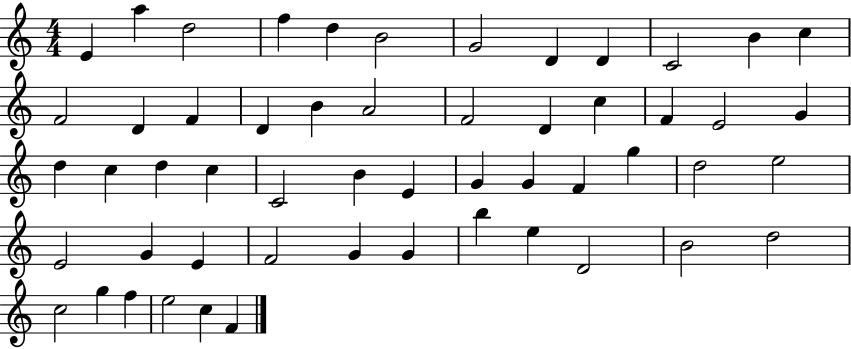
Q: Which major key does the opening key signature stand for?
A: C major